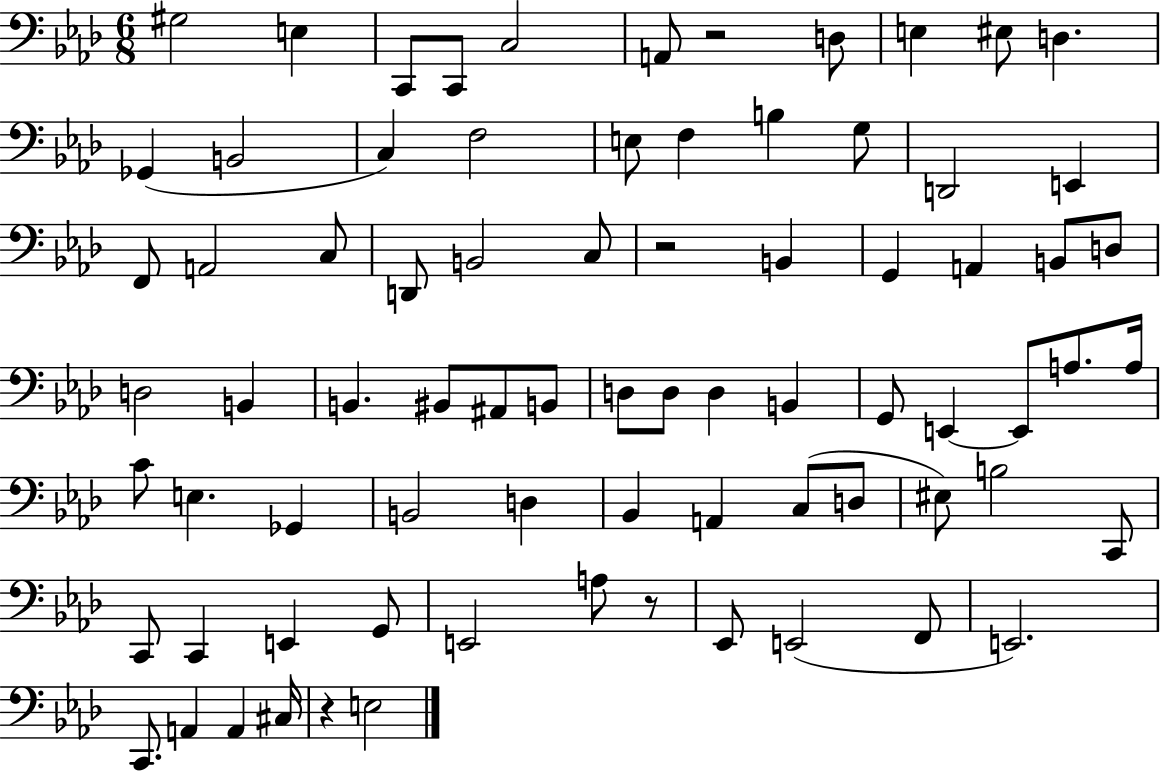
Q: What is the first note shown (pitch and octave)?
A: G#3